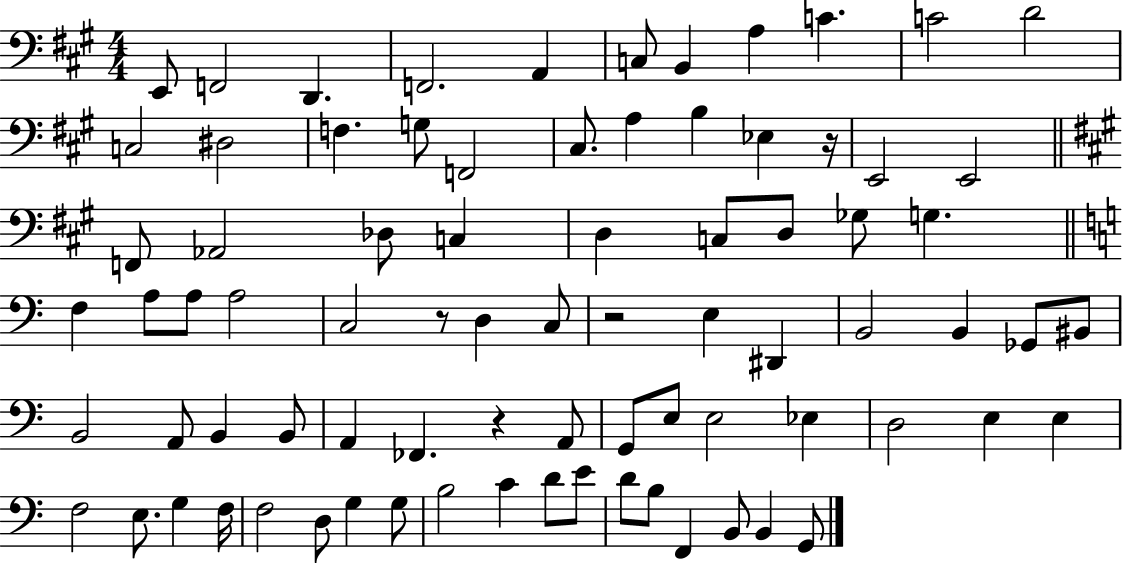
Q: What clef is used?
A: bass